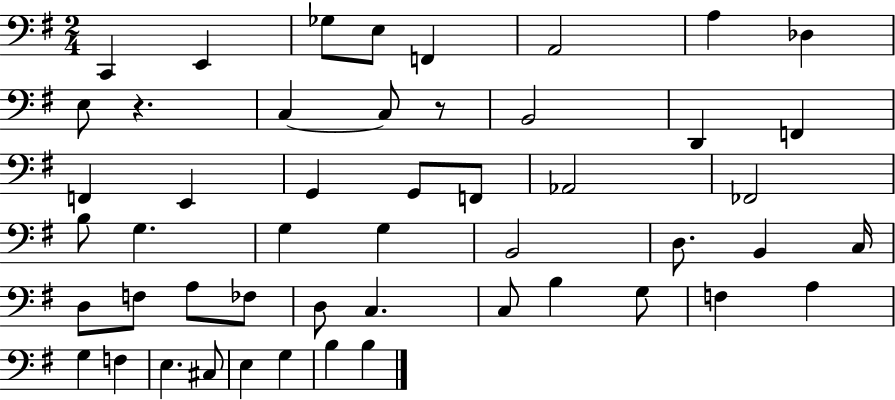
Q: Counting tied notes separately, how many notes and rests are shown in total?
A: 50